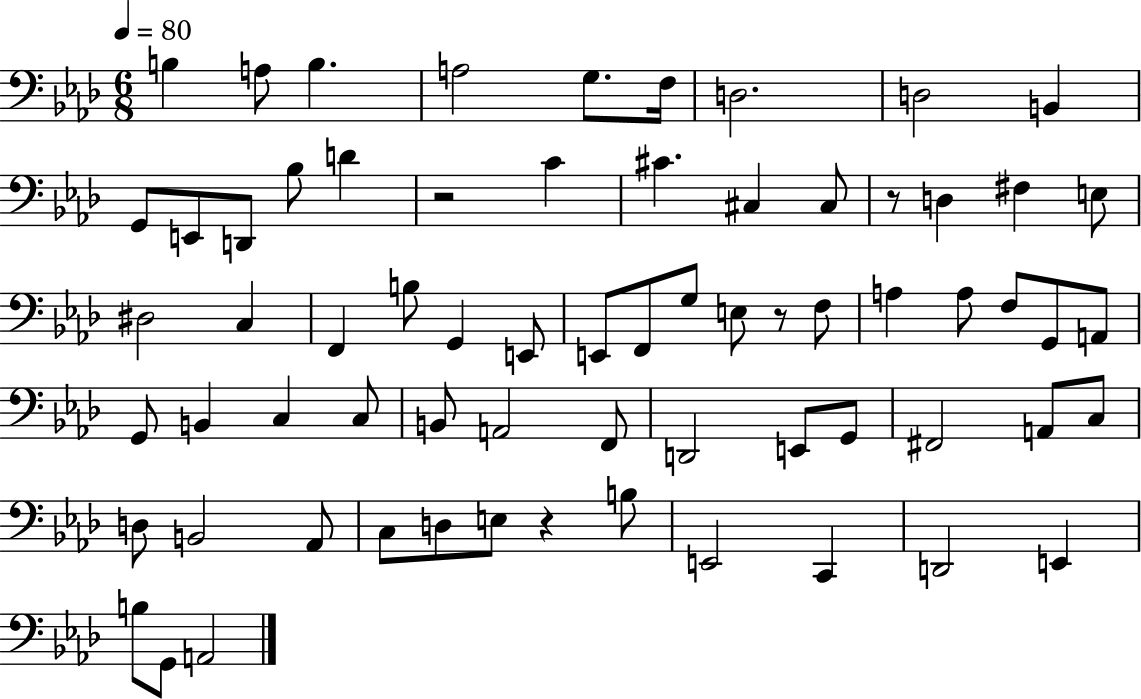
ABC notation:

X:1
T:
M:6/8
L:1/8
Q:1/4=80
K:Ab clef=bass
=B,2 =A, =B,3 | =A,4 G,3/2 F,/2 | =D,6 | =D,4 =B,,2 |
G,, =E,, =D,, B, =D2 | z4 C2 | ^C3 ^C,2 ^C, | z =D,2 ^F,2 =E, |
^D,4 C,2 | F,,2 =B, G,,2 =E,, | =E,, F,, G, =E, z F, | =A,2 =A, F, G,, =A,, |
G,, =B,,2 C,2 C, | =B,, =A,,4 F,, | =D,,4 =E,, G,, | ^F,,4 =A,, C, |
=D, =B,,4 A,, | C, =D, =E, z2 =B, | =E,,4 C,,2 | =D,,4 =E,,2 |
=B, G,, =A,,4 |]